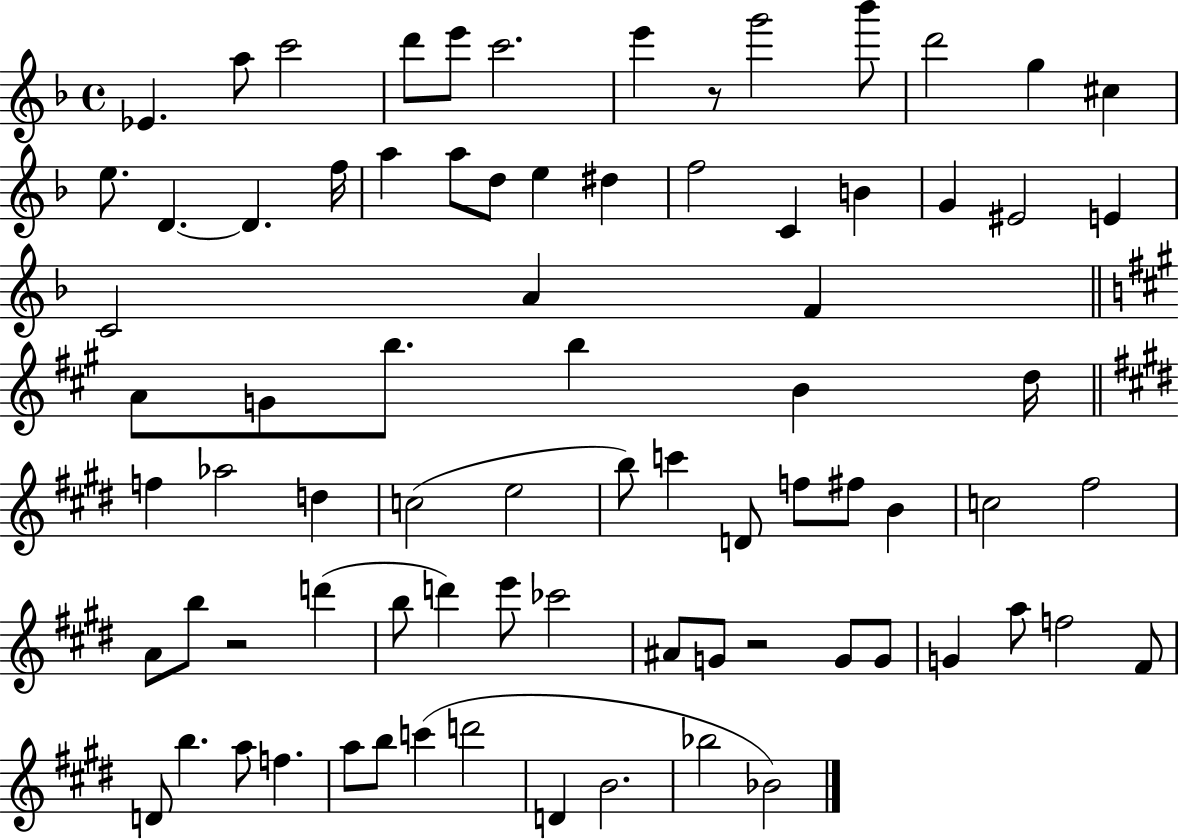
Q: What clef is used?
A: treble